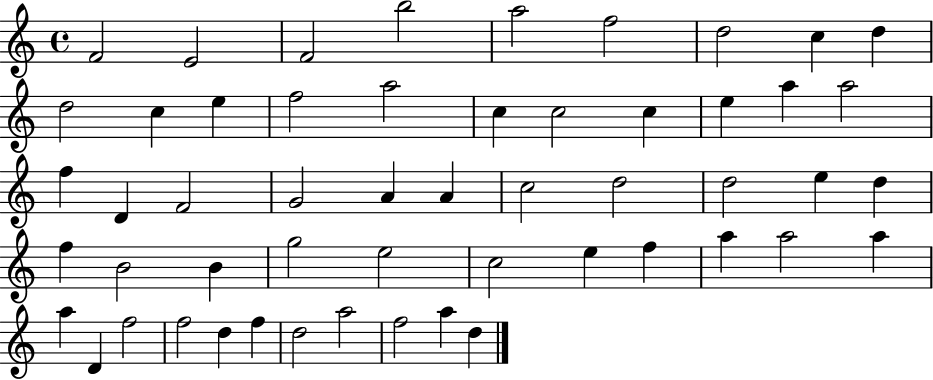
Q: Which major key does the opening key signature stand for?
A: C major